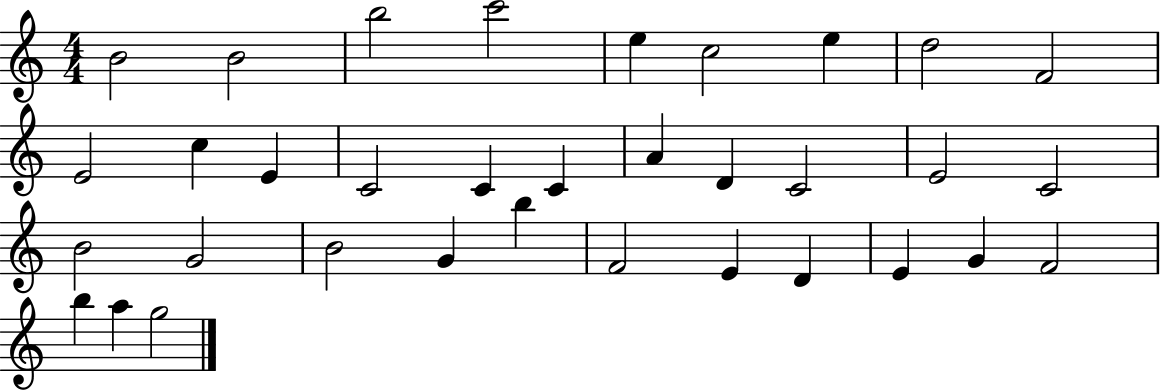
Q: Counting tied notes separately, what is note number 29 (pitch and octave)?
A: E4